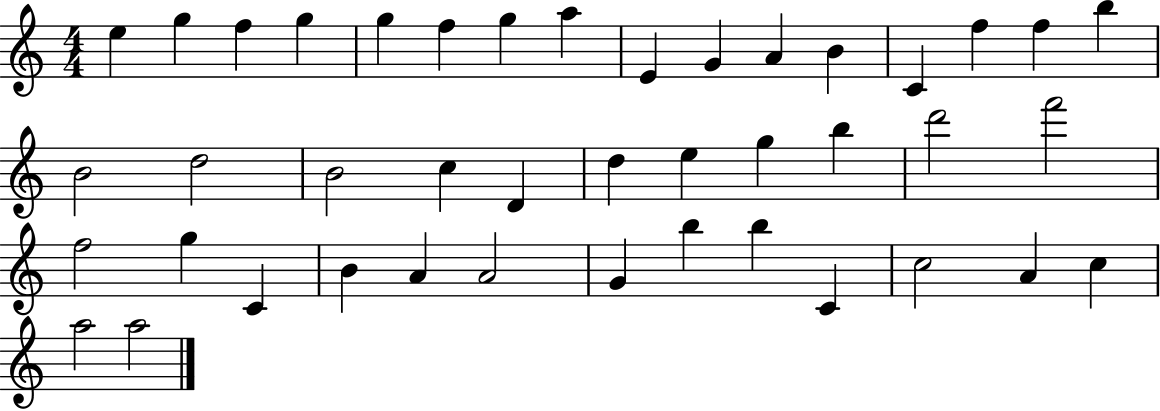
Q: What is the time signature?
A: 4/4